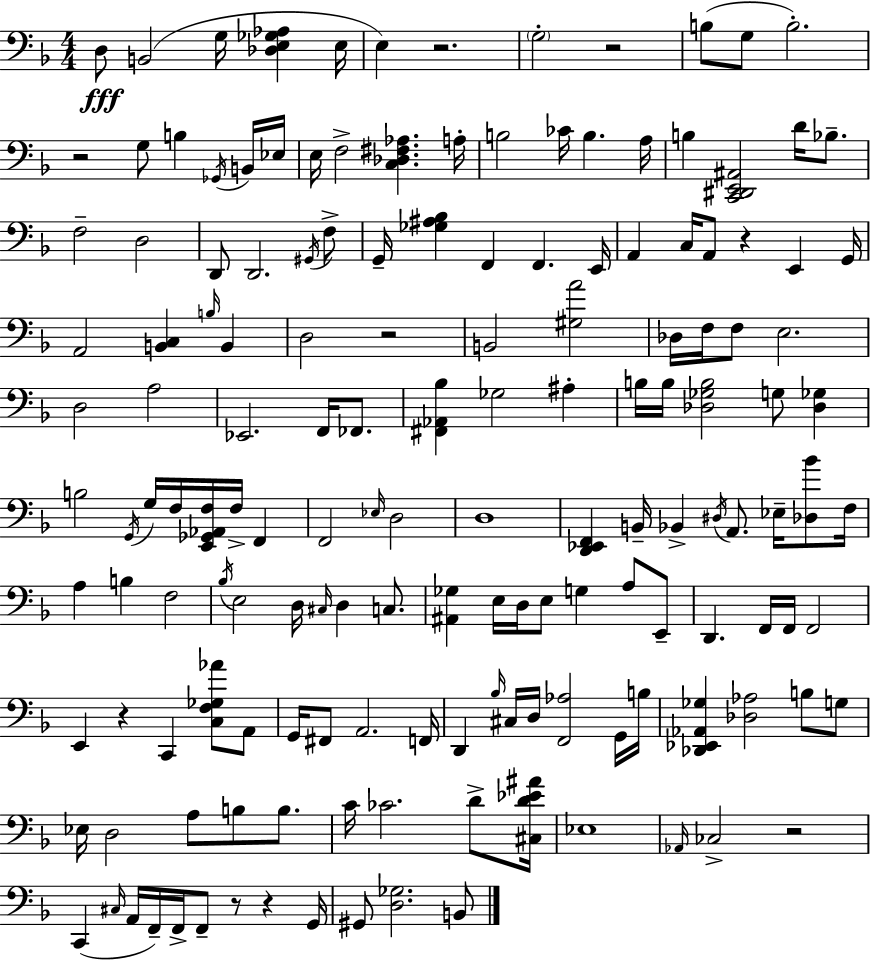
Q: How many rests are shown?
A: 9